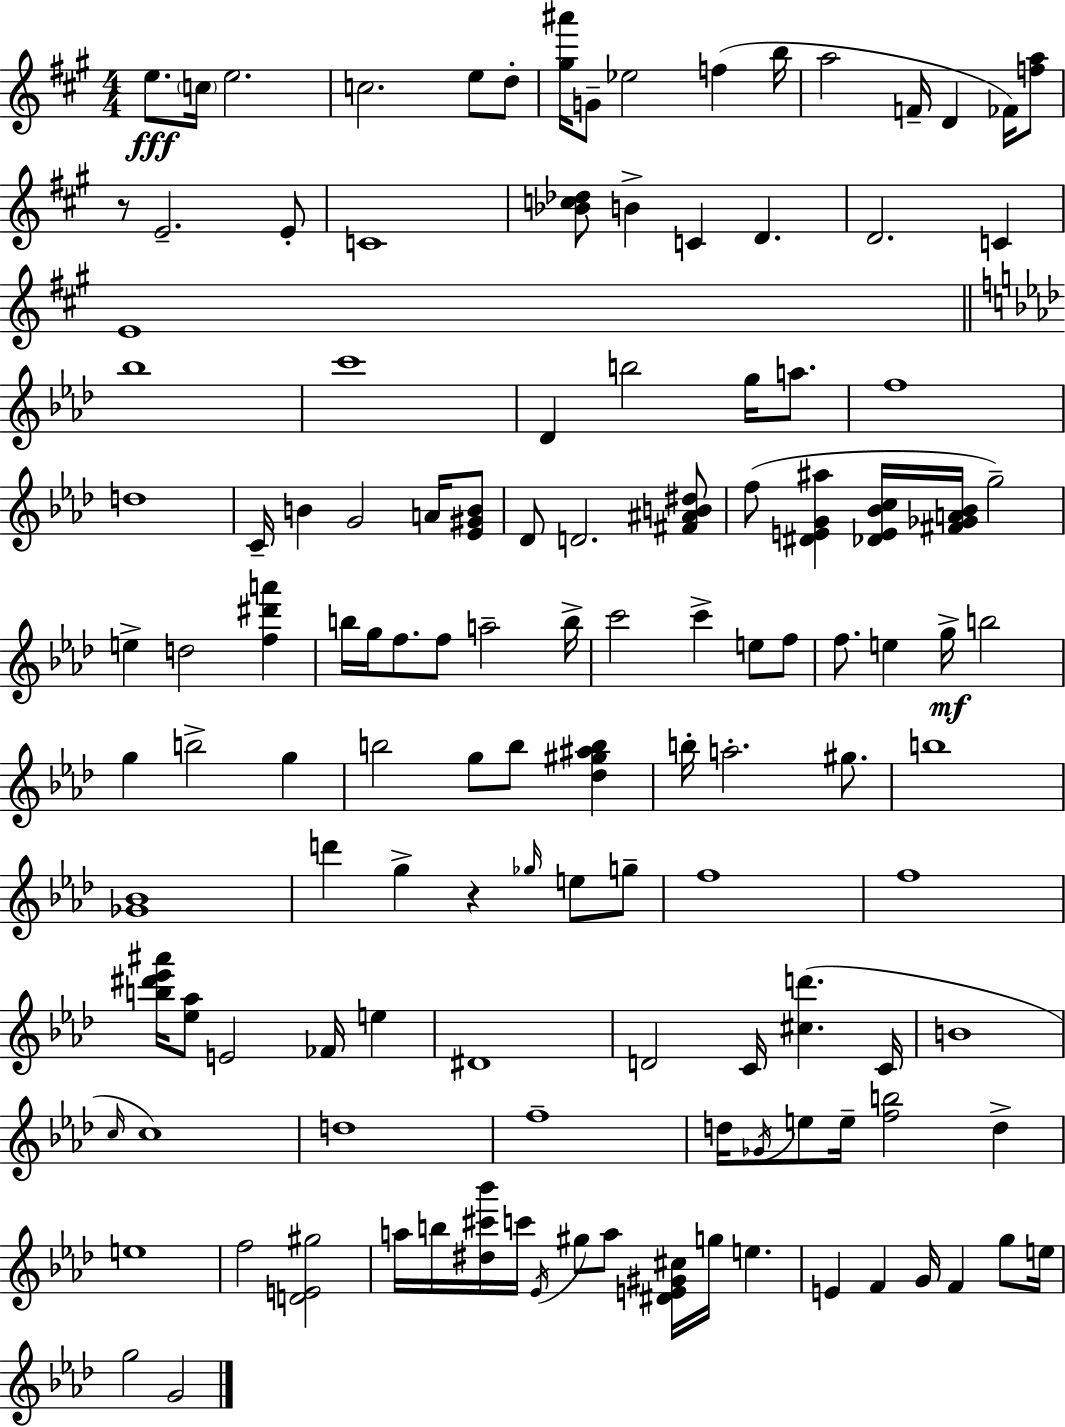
E5/e. C5/s E5/h. C5/h. E5/e D5/e [G#5,A#6]/s G4/e Eb5/h F5/q B5/s A5/h F4/s D4/q Fb4/s [F5,A5]/e R/e E4/h. E4/e C4/w [Bb4,C5,Db5]/e B4/q C4/q D4/q. D4/h. C4/q E4/w Bb5/w C6/w Db4/q B5/h G5/s A5/e. F5/w D5/w C4/s B4/q G4/h A4/s [Eb4,G#4,B4]/e Db4/e D4/h. [F#4,A#4,B4,D#5]/e F5/e [D#4,E4,G4,A#5]/q [Db4,E4,Bb4,C5]/s [F#4,Gb4,A4,Bb4]/s G5/h E5/q D5/h [F5,D#6,A6]/q B5/s G5/s F5/e. F5/e A5/h B5/s C6/h C6/q E5/e F5/e F5/e. E5/q G5/s B5/h G5/q B5/h G5/q B5/h G5/e B5/e [Db5,G#5,A#5,B5]/q B5/s A5/h. G#5/e. B5/w [Gb4,Bb4]/w D6/q G5/q R/q {Gb5/s} E5/e G5/e F5/w F5/w [B5,D#6,Eb6,A#6]/s [Eb5,Ab5]/e E4/h Fb4/s E5/q D#4/w D4/h C4/s [C#5,D6]/q. C4/s B4/w {C5/s} C5/w D5/w F5/w D5/s {Gb4/s} E5/e E5/s [F5,B5]/h D5/q E5/w F5/h [D4,E4,G#5]/h A5/s B5/s [D#5,C#6,Bb6]/s C6/s {Eb4/s} G#5/e A5/e [D#4,E4,G#4,C#5]/s G5/s E5/q. E4/q F4/q G4/s F4/q G5/e E5/s G5/h G4/h